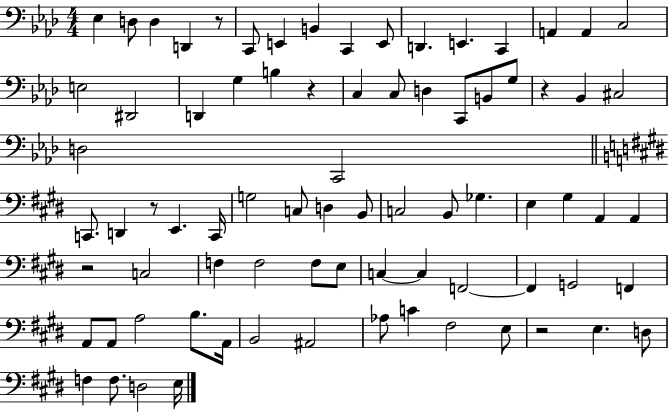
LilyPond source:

{
  \clef bass
  \numericTimeSignature
  \time 4/4
  \key aes \major
  ees4 d8 d4 d,4 r8 | c,8 e,4 b,4 c,4 e,8 | d,4. e,4. c,4 | a,4 a,4 c2 | \break e2 dis,2 | d,4 g4 b4 r4 | c4 c8 d4 c,8 b,8 g8 | r4 bes,4 cis2 | \break d2 c,2 | \bar "||" \break \key e \major c,8. d,4 r8 e,4. c,16 | g2 c8 d4 b,8 | c2 b,8 ges4. | e4 gis4 a,4 a,4 | \break r2 c2 | f4 f2 f8 e8 | c4~ c4 f,2~ | f,4 g,2 f,4 | \break a,8 a,8 a2 b8. a,16 | b,2 ais,2 | aes8 c'4 fis2 e8 | r2 e4. d8 | \break f4 f8. d2 e16 | \bar "|."
}